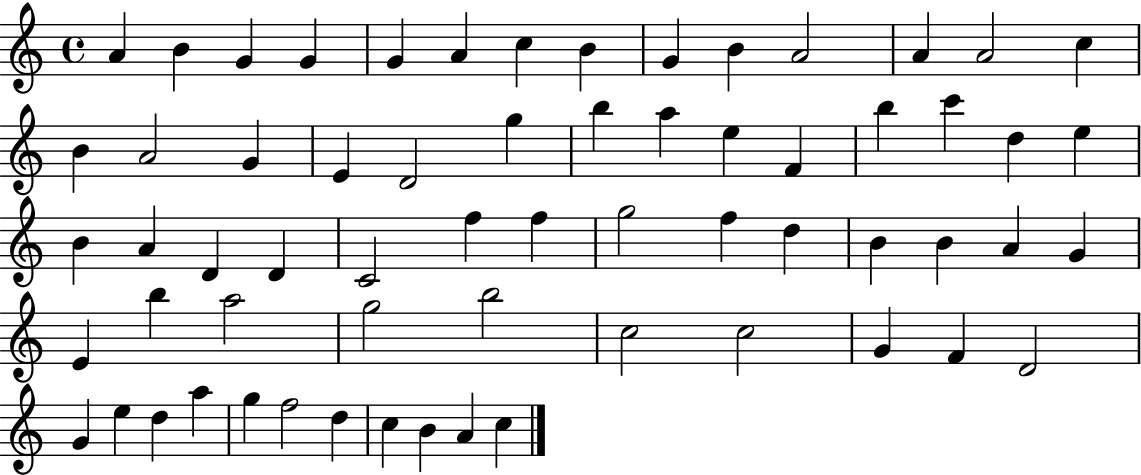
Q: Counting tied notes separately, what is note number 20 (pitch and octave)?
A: G5